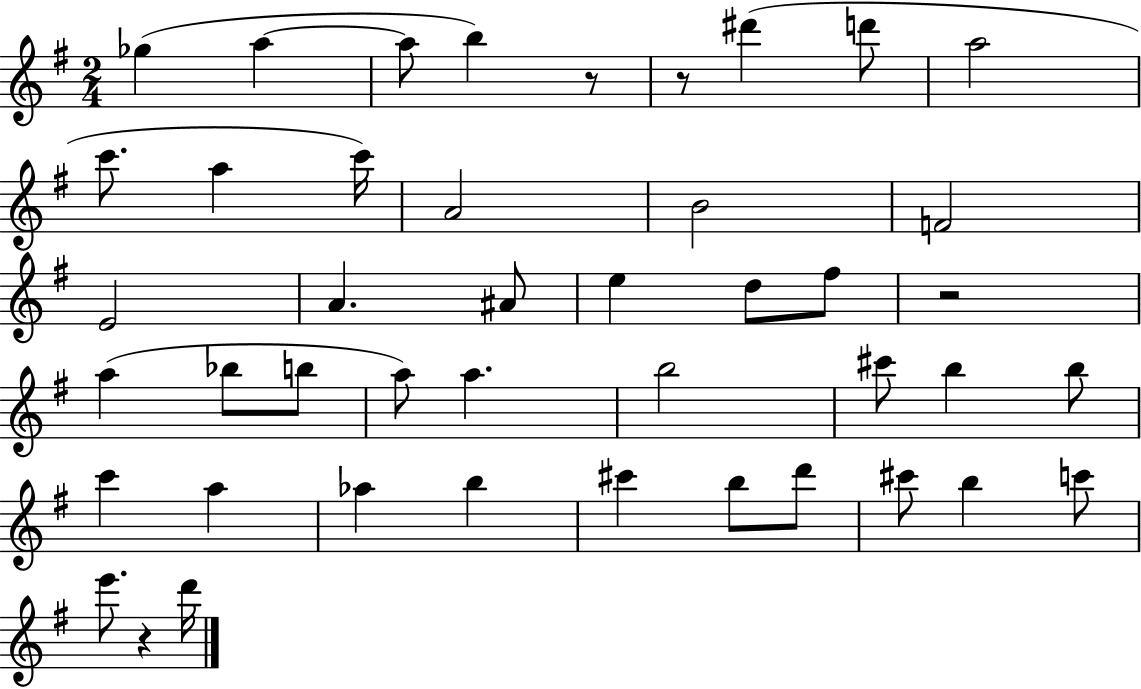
X:1
T:
M:2/4
L:1/8
K:G
(_g2 a2- | a b2) z | z (^d'2 =d' | a4 |
c'3/2 a2 c'/2) | A4 | B4 | =F4 |
E4 | A3 ^A | e2 d f | z4 |
(a2 _b =b | a) a3 | b4 | ^c' b2 b |
c'2 a2 | _a2 b2 | ^c'2 b d' | ^c' b2 =c' |
e'3/2 z2 d'/2 |]